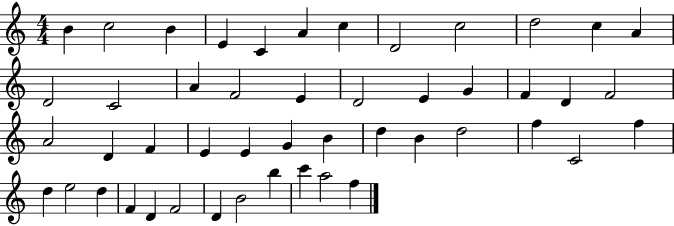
B4/q C5/h B4/q E4/q C4/q A4/q C5/q D4/h C5/h D5/h C5/q A4/q D4/h C4/h A4/q F4/h E4/q D4/h E4/q G4/q F4/q D4/q F4/h A4/h D4/q F4/q E4/q E4/q G4/q B4/q D5/q B4/q D5/h F5/q C4/h F5/q D5/q E5/h D5/q F4/q D4/q F4/h D4/q B4/h B5/q C6/q A5/h F5/q